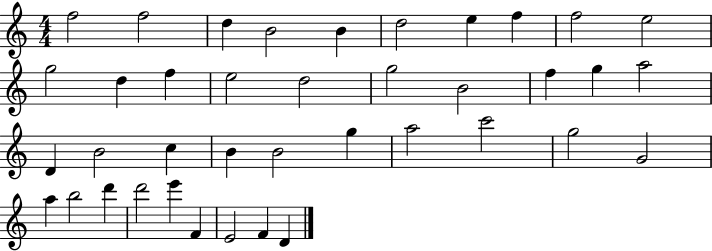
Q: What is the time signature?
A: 4/4